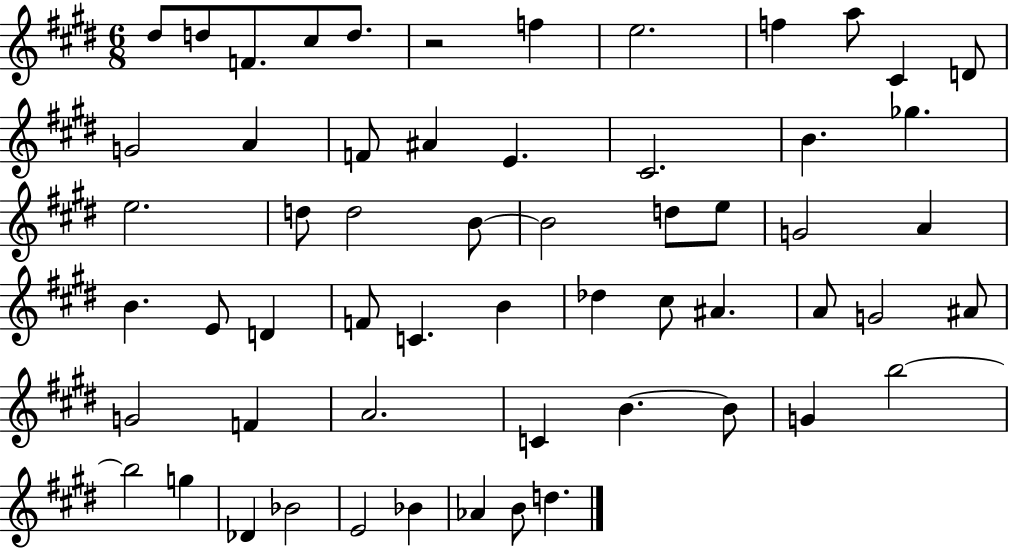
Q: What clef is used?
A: treble